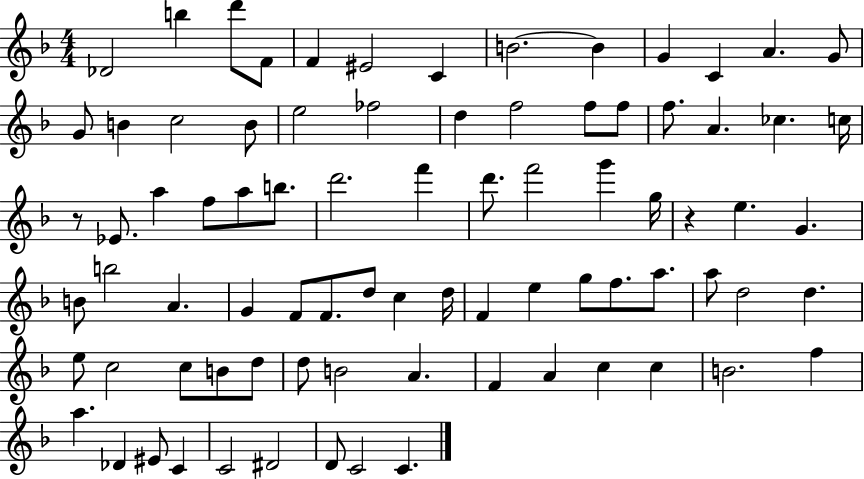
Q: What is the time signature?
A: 4/4